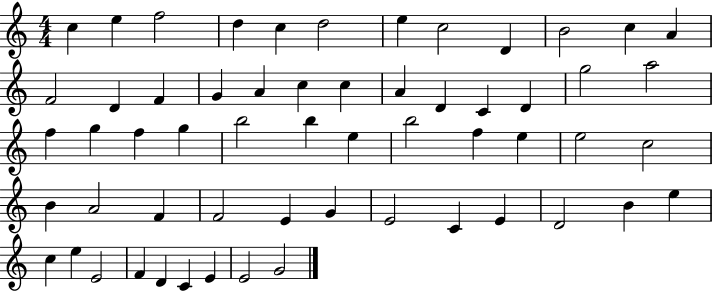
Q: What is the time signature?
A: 4/4